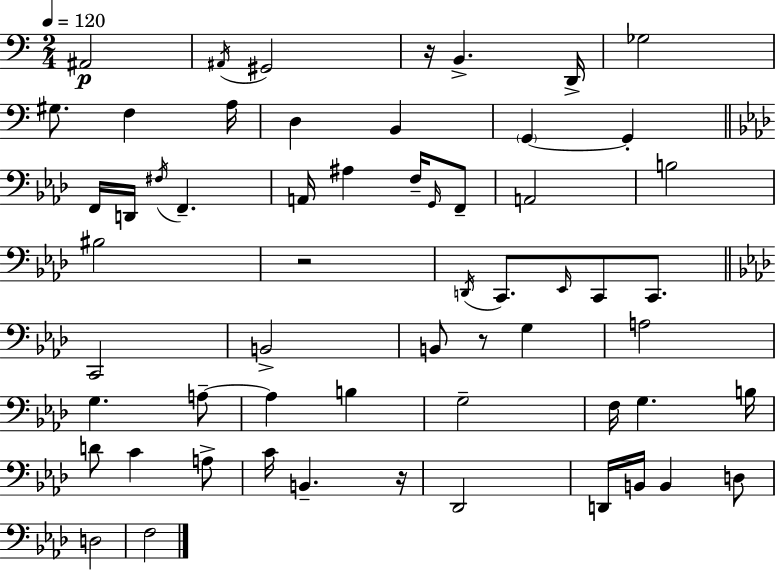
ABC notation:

X:1
T:
M:2/4
L:1/8
Q:1/4=120
K:C clef=bass
!p!^A,,4 | {/^A,,/2} ^G,,4 | z/2 !accent!B,,3 !accent!D,,/2 | _G,4 |
^G,3/2 F,2 A,/2 | D,2 B,,2 | G,,2- .G,,2 ||
K:Ab clef=bass
F,,/2 =D,,/2 {/^F,/2} !tenuto!=F,,3 | =A,,/2 ^A,2 !tenuto!F,/2 {G,,/2} !tenuto!F,, | =A,,4 | =B,4 |
^B,4 | z4 | {/=D,,/2} C,,3/2 {E,,/2} C,, C,,3/2 ||
K:Fm clef=bass
C,,4 | !accent!=B,,4 | =B,, z G,2 | =A,4 |
G,3 !tenuto!=A,- | =A,2 =B,2 | !tenuto!G,4 | F,/2 G,3 =B,/2 |
=D C2 !accent!=A, | C/2 !tenuto!=B,,3 z/2 | D,,4 | =D,,/2 =B,,/2 =B,,2 =D, |
=D,4 | F,4 |]